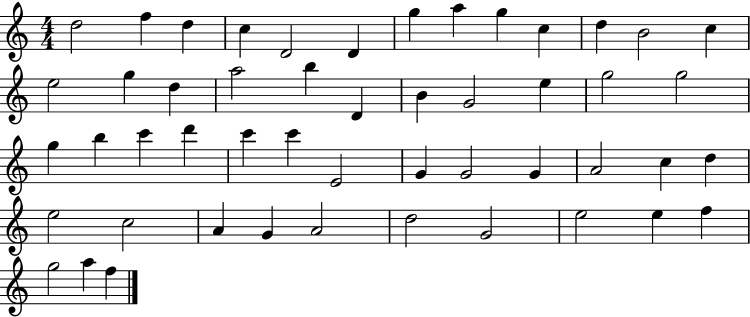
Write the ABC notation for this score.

X:1
T:
M:4/4
L:1/8
K:C
d4 f2 d2 | c2 D4 D2 | g2 a2 g2 c2 | d2 B4 c2 |
e4 g2 d2 | a4 b2 D2 | B2 G4 e2 | g4 g4 |
g2 b2 c'2 d'2 | c'2 c'2 E4 | G2 G4 G2 | A4 c2 d2 |
e4 c4 | A2 G2 A4 | d4 G4 | e4 e2 f2 |
g4 a2 f2 |]